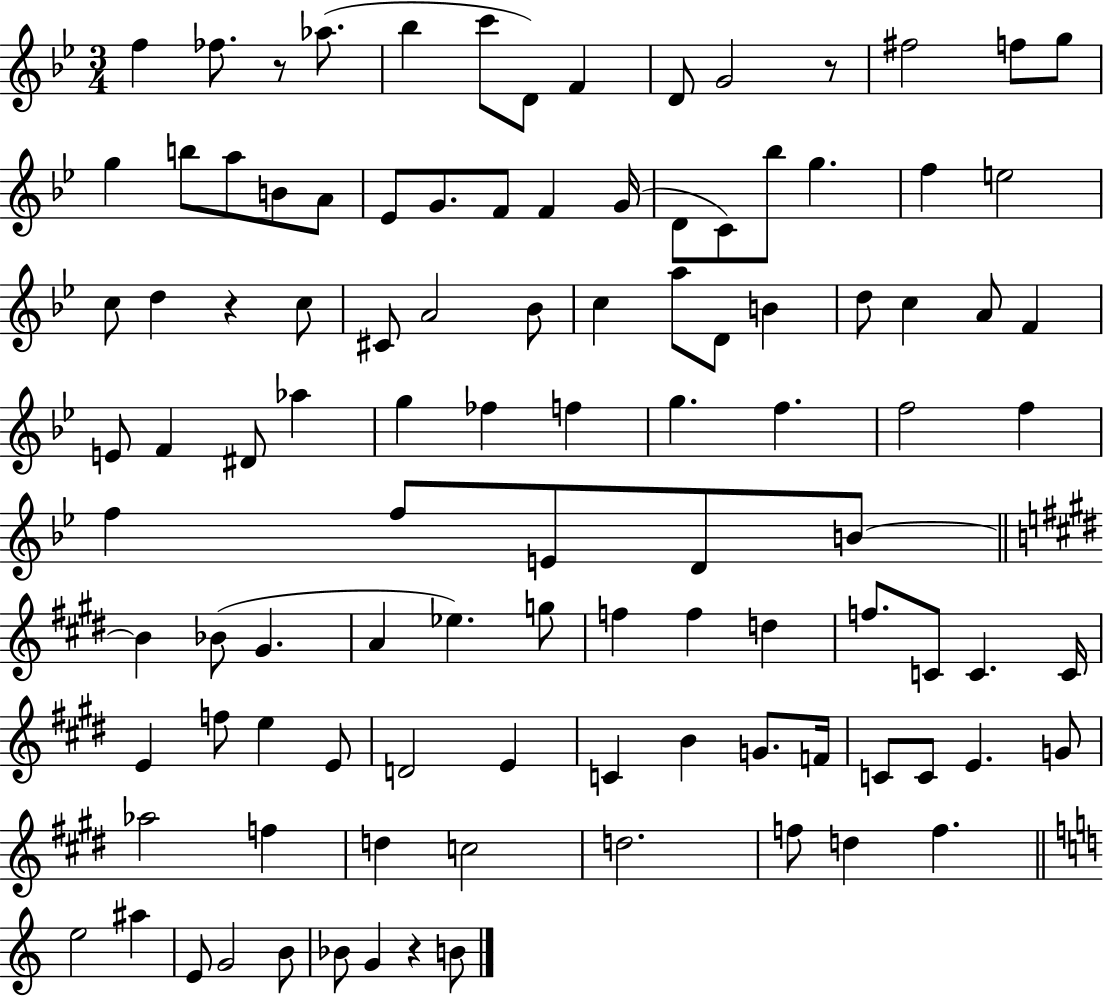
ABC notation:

X:1
T:
M:3/4
L:1/8
K:Bb
f2 _f3/2 z (_a3/2 | b2 c' D) F2 | D G4 z | ^f4 =f g |
g2 =b a =B A | E G3/2 F F2 (G/2 | D C) b g3 | f2 =e4 |
c d2 z2 c | ^C A4 B | c2 a D =B2 | d c2 A F2 |
=E F2 ^D _a2 | g2 _f2 =f2 | g3 f3 | f4 f2 |
f2 f =E D =B- ||
K:E
B2 (_B G3 | A2 _e3) =g | =f2 =f2 =d2 | =f3/2 =C =C3 =C/2 |
E2 =f e2 E | =D4 E2 | =C2 B2 =G3/2 =F/2 | =C =C E3 =G |
_a4 =f2 | =d2 =c4 | =d6 | =f =d2 =f3 ||
K:Am
e4 ^a2 | E G4 B | _B G2 z2 =B |]